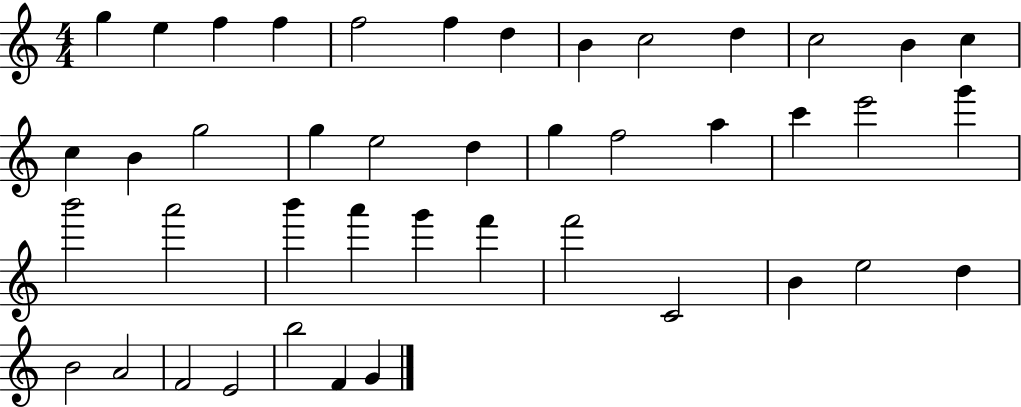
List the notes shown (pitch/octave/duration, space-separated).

G5/q E5/q F5/q F5/q F5/h F5/q D5/q B4/q C5/h D5/q C5/h B4/q C5/q C5/q B4/q G5/h G5/q E5/h D5/q G5/q F5/h A5/q C6/q E6/h G6/q B6/h A6/h B6/q A6/q G6/q F6/q F6/h C4/h B4/q E5/h D5/q B4/h A4/h F4/h E4/h B5/h F4/q G4/q